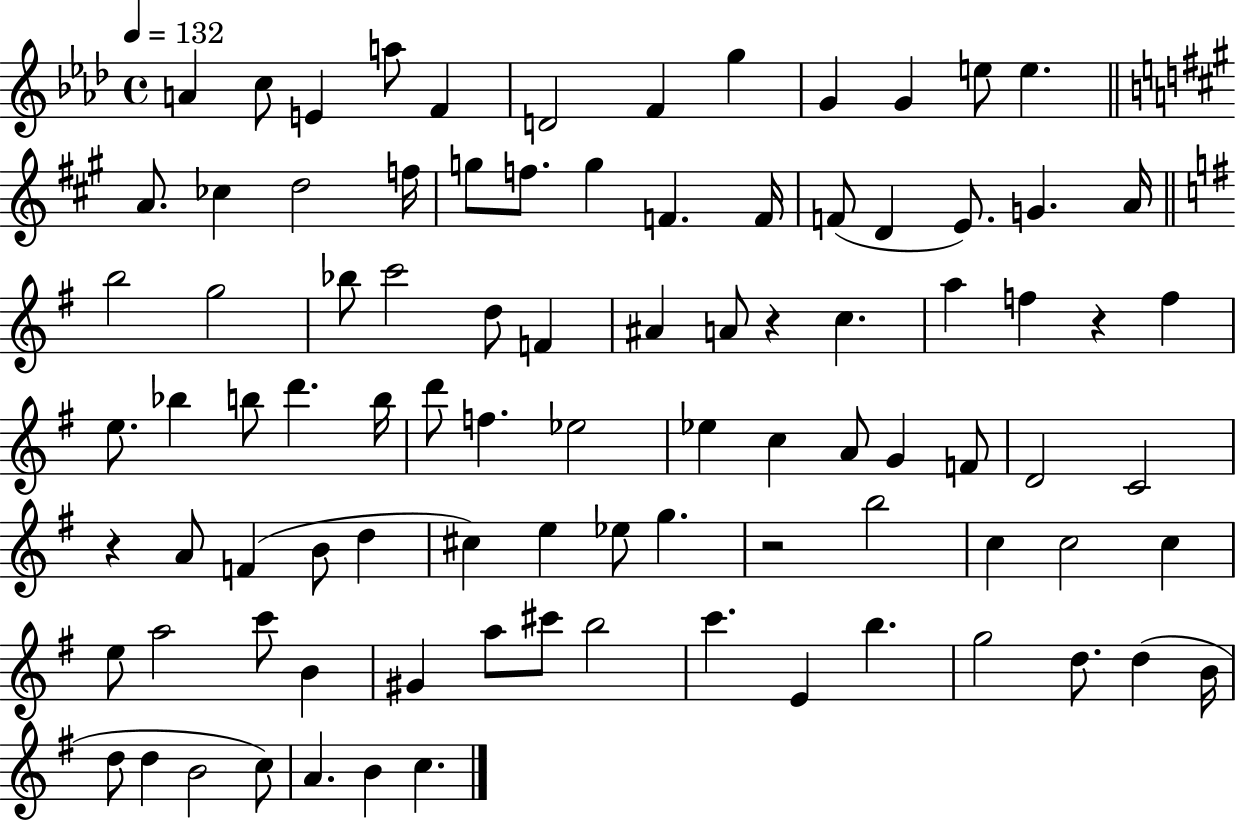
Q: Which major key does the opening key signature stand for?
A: Ab major